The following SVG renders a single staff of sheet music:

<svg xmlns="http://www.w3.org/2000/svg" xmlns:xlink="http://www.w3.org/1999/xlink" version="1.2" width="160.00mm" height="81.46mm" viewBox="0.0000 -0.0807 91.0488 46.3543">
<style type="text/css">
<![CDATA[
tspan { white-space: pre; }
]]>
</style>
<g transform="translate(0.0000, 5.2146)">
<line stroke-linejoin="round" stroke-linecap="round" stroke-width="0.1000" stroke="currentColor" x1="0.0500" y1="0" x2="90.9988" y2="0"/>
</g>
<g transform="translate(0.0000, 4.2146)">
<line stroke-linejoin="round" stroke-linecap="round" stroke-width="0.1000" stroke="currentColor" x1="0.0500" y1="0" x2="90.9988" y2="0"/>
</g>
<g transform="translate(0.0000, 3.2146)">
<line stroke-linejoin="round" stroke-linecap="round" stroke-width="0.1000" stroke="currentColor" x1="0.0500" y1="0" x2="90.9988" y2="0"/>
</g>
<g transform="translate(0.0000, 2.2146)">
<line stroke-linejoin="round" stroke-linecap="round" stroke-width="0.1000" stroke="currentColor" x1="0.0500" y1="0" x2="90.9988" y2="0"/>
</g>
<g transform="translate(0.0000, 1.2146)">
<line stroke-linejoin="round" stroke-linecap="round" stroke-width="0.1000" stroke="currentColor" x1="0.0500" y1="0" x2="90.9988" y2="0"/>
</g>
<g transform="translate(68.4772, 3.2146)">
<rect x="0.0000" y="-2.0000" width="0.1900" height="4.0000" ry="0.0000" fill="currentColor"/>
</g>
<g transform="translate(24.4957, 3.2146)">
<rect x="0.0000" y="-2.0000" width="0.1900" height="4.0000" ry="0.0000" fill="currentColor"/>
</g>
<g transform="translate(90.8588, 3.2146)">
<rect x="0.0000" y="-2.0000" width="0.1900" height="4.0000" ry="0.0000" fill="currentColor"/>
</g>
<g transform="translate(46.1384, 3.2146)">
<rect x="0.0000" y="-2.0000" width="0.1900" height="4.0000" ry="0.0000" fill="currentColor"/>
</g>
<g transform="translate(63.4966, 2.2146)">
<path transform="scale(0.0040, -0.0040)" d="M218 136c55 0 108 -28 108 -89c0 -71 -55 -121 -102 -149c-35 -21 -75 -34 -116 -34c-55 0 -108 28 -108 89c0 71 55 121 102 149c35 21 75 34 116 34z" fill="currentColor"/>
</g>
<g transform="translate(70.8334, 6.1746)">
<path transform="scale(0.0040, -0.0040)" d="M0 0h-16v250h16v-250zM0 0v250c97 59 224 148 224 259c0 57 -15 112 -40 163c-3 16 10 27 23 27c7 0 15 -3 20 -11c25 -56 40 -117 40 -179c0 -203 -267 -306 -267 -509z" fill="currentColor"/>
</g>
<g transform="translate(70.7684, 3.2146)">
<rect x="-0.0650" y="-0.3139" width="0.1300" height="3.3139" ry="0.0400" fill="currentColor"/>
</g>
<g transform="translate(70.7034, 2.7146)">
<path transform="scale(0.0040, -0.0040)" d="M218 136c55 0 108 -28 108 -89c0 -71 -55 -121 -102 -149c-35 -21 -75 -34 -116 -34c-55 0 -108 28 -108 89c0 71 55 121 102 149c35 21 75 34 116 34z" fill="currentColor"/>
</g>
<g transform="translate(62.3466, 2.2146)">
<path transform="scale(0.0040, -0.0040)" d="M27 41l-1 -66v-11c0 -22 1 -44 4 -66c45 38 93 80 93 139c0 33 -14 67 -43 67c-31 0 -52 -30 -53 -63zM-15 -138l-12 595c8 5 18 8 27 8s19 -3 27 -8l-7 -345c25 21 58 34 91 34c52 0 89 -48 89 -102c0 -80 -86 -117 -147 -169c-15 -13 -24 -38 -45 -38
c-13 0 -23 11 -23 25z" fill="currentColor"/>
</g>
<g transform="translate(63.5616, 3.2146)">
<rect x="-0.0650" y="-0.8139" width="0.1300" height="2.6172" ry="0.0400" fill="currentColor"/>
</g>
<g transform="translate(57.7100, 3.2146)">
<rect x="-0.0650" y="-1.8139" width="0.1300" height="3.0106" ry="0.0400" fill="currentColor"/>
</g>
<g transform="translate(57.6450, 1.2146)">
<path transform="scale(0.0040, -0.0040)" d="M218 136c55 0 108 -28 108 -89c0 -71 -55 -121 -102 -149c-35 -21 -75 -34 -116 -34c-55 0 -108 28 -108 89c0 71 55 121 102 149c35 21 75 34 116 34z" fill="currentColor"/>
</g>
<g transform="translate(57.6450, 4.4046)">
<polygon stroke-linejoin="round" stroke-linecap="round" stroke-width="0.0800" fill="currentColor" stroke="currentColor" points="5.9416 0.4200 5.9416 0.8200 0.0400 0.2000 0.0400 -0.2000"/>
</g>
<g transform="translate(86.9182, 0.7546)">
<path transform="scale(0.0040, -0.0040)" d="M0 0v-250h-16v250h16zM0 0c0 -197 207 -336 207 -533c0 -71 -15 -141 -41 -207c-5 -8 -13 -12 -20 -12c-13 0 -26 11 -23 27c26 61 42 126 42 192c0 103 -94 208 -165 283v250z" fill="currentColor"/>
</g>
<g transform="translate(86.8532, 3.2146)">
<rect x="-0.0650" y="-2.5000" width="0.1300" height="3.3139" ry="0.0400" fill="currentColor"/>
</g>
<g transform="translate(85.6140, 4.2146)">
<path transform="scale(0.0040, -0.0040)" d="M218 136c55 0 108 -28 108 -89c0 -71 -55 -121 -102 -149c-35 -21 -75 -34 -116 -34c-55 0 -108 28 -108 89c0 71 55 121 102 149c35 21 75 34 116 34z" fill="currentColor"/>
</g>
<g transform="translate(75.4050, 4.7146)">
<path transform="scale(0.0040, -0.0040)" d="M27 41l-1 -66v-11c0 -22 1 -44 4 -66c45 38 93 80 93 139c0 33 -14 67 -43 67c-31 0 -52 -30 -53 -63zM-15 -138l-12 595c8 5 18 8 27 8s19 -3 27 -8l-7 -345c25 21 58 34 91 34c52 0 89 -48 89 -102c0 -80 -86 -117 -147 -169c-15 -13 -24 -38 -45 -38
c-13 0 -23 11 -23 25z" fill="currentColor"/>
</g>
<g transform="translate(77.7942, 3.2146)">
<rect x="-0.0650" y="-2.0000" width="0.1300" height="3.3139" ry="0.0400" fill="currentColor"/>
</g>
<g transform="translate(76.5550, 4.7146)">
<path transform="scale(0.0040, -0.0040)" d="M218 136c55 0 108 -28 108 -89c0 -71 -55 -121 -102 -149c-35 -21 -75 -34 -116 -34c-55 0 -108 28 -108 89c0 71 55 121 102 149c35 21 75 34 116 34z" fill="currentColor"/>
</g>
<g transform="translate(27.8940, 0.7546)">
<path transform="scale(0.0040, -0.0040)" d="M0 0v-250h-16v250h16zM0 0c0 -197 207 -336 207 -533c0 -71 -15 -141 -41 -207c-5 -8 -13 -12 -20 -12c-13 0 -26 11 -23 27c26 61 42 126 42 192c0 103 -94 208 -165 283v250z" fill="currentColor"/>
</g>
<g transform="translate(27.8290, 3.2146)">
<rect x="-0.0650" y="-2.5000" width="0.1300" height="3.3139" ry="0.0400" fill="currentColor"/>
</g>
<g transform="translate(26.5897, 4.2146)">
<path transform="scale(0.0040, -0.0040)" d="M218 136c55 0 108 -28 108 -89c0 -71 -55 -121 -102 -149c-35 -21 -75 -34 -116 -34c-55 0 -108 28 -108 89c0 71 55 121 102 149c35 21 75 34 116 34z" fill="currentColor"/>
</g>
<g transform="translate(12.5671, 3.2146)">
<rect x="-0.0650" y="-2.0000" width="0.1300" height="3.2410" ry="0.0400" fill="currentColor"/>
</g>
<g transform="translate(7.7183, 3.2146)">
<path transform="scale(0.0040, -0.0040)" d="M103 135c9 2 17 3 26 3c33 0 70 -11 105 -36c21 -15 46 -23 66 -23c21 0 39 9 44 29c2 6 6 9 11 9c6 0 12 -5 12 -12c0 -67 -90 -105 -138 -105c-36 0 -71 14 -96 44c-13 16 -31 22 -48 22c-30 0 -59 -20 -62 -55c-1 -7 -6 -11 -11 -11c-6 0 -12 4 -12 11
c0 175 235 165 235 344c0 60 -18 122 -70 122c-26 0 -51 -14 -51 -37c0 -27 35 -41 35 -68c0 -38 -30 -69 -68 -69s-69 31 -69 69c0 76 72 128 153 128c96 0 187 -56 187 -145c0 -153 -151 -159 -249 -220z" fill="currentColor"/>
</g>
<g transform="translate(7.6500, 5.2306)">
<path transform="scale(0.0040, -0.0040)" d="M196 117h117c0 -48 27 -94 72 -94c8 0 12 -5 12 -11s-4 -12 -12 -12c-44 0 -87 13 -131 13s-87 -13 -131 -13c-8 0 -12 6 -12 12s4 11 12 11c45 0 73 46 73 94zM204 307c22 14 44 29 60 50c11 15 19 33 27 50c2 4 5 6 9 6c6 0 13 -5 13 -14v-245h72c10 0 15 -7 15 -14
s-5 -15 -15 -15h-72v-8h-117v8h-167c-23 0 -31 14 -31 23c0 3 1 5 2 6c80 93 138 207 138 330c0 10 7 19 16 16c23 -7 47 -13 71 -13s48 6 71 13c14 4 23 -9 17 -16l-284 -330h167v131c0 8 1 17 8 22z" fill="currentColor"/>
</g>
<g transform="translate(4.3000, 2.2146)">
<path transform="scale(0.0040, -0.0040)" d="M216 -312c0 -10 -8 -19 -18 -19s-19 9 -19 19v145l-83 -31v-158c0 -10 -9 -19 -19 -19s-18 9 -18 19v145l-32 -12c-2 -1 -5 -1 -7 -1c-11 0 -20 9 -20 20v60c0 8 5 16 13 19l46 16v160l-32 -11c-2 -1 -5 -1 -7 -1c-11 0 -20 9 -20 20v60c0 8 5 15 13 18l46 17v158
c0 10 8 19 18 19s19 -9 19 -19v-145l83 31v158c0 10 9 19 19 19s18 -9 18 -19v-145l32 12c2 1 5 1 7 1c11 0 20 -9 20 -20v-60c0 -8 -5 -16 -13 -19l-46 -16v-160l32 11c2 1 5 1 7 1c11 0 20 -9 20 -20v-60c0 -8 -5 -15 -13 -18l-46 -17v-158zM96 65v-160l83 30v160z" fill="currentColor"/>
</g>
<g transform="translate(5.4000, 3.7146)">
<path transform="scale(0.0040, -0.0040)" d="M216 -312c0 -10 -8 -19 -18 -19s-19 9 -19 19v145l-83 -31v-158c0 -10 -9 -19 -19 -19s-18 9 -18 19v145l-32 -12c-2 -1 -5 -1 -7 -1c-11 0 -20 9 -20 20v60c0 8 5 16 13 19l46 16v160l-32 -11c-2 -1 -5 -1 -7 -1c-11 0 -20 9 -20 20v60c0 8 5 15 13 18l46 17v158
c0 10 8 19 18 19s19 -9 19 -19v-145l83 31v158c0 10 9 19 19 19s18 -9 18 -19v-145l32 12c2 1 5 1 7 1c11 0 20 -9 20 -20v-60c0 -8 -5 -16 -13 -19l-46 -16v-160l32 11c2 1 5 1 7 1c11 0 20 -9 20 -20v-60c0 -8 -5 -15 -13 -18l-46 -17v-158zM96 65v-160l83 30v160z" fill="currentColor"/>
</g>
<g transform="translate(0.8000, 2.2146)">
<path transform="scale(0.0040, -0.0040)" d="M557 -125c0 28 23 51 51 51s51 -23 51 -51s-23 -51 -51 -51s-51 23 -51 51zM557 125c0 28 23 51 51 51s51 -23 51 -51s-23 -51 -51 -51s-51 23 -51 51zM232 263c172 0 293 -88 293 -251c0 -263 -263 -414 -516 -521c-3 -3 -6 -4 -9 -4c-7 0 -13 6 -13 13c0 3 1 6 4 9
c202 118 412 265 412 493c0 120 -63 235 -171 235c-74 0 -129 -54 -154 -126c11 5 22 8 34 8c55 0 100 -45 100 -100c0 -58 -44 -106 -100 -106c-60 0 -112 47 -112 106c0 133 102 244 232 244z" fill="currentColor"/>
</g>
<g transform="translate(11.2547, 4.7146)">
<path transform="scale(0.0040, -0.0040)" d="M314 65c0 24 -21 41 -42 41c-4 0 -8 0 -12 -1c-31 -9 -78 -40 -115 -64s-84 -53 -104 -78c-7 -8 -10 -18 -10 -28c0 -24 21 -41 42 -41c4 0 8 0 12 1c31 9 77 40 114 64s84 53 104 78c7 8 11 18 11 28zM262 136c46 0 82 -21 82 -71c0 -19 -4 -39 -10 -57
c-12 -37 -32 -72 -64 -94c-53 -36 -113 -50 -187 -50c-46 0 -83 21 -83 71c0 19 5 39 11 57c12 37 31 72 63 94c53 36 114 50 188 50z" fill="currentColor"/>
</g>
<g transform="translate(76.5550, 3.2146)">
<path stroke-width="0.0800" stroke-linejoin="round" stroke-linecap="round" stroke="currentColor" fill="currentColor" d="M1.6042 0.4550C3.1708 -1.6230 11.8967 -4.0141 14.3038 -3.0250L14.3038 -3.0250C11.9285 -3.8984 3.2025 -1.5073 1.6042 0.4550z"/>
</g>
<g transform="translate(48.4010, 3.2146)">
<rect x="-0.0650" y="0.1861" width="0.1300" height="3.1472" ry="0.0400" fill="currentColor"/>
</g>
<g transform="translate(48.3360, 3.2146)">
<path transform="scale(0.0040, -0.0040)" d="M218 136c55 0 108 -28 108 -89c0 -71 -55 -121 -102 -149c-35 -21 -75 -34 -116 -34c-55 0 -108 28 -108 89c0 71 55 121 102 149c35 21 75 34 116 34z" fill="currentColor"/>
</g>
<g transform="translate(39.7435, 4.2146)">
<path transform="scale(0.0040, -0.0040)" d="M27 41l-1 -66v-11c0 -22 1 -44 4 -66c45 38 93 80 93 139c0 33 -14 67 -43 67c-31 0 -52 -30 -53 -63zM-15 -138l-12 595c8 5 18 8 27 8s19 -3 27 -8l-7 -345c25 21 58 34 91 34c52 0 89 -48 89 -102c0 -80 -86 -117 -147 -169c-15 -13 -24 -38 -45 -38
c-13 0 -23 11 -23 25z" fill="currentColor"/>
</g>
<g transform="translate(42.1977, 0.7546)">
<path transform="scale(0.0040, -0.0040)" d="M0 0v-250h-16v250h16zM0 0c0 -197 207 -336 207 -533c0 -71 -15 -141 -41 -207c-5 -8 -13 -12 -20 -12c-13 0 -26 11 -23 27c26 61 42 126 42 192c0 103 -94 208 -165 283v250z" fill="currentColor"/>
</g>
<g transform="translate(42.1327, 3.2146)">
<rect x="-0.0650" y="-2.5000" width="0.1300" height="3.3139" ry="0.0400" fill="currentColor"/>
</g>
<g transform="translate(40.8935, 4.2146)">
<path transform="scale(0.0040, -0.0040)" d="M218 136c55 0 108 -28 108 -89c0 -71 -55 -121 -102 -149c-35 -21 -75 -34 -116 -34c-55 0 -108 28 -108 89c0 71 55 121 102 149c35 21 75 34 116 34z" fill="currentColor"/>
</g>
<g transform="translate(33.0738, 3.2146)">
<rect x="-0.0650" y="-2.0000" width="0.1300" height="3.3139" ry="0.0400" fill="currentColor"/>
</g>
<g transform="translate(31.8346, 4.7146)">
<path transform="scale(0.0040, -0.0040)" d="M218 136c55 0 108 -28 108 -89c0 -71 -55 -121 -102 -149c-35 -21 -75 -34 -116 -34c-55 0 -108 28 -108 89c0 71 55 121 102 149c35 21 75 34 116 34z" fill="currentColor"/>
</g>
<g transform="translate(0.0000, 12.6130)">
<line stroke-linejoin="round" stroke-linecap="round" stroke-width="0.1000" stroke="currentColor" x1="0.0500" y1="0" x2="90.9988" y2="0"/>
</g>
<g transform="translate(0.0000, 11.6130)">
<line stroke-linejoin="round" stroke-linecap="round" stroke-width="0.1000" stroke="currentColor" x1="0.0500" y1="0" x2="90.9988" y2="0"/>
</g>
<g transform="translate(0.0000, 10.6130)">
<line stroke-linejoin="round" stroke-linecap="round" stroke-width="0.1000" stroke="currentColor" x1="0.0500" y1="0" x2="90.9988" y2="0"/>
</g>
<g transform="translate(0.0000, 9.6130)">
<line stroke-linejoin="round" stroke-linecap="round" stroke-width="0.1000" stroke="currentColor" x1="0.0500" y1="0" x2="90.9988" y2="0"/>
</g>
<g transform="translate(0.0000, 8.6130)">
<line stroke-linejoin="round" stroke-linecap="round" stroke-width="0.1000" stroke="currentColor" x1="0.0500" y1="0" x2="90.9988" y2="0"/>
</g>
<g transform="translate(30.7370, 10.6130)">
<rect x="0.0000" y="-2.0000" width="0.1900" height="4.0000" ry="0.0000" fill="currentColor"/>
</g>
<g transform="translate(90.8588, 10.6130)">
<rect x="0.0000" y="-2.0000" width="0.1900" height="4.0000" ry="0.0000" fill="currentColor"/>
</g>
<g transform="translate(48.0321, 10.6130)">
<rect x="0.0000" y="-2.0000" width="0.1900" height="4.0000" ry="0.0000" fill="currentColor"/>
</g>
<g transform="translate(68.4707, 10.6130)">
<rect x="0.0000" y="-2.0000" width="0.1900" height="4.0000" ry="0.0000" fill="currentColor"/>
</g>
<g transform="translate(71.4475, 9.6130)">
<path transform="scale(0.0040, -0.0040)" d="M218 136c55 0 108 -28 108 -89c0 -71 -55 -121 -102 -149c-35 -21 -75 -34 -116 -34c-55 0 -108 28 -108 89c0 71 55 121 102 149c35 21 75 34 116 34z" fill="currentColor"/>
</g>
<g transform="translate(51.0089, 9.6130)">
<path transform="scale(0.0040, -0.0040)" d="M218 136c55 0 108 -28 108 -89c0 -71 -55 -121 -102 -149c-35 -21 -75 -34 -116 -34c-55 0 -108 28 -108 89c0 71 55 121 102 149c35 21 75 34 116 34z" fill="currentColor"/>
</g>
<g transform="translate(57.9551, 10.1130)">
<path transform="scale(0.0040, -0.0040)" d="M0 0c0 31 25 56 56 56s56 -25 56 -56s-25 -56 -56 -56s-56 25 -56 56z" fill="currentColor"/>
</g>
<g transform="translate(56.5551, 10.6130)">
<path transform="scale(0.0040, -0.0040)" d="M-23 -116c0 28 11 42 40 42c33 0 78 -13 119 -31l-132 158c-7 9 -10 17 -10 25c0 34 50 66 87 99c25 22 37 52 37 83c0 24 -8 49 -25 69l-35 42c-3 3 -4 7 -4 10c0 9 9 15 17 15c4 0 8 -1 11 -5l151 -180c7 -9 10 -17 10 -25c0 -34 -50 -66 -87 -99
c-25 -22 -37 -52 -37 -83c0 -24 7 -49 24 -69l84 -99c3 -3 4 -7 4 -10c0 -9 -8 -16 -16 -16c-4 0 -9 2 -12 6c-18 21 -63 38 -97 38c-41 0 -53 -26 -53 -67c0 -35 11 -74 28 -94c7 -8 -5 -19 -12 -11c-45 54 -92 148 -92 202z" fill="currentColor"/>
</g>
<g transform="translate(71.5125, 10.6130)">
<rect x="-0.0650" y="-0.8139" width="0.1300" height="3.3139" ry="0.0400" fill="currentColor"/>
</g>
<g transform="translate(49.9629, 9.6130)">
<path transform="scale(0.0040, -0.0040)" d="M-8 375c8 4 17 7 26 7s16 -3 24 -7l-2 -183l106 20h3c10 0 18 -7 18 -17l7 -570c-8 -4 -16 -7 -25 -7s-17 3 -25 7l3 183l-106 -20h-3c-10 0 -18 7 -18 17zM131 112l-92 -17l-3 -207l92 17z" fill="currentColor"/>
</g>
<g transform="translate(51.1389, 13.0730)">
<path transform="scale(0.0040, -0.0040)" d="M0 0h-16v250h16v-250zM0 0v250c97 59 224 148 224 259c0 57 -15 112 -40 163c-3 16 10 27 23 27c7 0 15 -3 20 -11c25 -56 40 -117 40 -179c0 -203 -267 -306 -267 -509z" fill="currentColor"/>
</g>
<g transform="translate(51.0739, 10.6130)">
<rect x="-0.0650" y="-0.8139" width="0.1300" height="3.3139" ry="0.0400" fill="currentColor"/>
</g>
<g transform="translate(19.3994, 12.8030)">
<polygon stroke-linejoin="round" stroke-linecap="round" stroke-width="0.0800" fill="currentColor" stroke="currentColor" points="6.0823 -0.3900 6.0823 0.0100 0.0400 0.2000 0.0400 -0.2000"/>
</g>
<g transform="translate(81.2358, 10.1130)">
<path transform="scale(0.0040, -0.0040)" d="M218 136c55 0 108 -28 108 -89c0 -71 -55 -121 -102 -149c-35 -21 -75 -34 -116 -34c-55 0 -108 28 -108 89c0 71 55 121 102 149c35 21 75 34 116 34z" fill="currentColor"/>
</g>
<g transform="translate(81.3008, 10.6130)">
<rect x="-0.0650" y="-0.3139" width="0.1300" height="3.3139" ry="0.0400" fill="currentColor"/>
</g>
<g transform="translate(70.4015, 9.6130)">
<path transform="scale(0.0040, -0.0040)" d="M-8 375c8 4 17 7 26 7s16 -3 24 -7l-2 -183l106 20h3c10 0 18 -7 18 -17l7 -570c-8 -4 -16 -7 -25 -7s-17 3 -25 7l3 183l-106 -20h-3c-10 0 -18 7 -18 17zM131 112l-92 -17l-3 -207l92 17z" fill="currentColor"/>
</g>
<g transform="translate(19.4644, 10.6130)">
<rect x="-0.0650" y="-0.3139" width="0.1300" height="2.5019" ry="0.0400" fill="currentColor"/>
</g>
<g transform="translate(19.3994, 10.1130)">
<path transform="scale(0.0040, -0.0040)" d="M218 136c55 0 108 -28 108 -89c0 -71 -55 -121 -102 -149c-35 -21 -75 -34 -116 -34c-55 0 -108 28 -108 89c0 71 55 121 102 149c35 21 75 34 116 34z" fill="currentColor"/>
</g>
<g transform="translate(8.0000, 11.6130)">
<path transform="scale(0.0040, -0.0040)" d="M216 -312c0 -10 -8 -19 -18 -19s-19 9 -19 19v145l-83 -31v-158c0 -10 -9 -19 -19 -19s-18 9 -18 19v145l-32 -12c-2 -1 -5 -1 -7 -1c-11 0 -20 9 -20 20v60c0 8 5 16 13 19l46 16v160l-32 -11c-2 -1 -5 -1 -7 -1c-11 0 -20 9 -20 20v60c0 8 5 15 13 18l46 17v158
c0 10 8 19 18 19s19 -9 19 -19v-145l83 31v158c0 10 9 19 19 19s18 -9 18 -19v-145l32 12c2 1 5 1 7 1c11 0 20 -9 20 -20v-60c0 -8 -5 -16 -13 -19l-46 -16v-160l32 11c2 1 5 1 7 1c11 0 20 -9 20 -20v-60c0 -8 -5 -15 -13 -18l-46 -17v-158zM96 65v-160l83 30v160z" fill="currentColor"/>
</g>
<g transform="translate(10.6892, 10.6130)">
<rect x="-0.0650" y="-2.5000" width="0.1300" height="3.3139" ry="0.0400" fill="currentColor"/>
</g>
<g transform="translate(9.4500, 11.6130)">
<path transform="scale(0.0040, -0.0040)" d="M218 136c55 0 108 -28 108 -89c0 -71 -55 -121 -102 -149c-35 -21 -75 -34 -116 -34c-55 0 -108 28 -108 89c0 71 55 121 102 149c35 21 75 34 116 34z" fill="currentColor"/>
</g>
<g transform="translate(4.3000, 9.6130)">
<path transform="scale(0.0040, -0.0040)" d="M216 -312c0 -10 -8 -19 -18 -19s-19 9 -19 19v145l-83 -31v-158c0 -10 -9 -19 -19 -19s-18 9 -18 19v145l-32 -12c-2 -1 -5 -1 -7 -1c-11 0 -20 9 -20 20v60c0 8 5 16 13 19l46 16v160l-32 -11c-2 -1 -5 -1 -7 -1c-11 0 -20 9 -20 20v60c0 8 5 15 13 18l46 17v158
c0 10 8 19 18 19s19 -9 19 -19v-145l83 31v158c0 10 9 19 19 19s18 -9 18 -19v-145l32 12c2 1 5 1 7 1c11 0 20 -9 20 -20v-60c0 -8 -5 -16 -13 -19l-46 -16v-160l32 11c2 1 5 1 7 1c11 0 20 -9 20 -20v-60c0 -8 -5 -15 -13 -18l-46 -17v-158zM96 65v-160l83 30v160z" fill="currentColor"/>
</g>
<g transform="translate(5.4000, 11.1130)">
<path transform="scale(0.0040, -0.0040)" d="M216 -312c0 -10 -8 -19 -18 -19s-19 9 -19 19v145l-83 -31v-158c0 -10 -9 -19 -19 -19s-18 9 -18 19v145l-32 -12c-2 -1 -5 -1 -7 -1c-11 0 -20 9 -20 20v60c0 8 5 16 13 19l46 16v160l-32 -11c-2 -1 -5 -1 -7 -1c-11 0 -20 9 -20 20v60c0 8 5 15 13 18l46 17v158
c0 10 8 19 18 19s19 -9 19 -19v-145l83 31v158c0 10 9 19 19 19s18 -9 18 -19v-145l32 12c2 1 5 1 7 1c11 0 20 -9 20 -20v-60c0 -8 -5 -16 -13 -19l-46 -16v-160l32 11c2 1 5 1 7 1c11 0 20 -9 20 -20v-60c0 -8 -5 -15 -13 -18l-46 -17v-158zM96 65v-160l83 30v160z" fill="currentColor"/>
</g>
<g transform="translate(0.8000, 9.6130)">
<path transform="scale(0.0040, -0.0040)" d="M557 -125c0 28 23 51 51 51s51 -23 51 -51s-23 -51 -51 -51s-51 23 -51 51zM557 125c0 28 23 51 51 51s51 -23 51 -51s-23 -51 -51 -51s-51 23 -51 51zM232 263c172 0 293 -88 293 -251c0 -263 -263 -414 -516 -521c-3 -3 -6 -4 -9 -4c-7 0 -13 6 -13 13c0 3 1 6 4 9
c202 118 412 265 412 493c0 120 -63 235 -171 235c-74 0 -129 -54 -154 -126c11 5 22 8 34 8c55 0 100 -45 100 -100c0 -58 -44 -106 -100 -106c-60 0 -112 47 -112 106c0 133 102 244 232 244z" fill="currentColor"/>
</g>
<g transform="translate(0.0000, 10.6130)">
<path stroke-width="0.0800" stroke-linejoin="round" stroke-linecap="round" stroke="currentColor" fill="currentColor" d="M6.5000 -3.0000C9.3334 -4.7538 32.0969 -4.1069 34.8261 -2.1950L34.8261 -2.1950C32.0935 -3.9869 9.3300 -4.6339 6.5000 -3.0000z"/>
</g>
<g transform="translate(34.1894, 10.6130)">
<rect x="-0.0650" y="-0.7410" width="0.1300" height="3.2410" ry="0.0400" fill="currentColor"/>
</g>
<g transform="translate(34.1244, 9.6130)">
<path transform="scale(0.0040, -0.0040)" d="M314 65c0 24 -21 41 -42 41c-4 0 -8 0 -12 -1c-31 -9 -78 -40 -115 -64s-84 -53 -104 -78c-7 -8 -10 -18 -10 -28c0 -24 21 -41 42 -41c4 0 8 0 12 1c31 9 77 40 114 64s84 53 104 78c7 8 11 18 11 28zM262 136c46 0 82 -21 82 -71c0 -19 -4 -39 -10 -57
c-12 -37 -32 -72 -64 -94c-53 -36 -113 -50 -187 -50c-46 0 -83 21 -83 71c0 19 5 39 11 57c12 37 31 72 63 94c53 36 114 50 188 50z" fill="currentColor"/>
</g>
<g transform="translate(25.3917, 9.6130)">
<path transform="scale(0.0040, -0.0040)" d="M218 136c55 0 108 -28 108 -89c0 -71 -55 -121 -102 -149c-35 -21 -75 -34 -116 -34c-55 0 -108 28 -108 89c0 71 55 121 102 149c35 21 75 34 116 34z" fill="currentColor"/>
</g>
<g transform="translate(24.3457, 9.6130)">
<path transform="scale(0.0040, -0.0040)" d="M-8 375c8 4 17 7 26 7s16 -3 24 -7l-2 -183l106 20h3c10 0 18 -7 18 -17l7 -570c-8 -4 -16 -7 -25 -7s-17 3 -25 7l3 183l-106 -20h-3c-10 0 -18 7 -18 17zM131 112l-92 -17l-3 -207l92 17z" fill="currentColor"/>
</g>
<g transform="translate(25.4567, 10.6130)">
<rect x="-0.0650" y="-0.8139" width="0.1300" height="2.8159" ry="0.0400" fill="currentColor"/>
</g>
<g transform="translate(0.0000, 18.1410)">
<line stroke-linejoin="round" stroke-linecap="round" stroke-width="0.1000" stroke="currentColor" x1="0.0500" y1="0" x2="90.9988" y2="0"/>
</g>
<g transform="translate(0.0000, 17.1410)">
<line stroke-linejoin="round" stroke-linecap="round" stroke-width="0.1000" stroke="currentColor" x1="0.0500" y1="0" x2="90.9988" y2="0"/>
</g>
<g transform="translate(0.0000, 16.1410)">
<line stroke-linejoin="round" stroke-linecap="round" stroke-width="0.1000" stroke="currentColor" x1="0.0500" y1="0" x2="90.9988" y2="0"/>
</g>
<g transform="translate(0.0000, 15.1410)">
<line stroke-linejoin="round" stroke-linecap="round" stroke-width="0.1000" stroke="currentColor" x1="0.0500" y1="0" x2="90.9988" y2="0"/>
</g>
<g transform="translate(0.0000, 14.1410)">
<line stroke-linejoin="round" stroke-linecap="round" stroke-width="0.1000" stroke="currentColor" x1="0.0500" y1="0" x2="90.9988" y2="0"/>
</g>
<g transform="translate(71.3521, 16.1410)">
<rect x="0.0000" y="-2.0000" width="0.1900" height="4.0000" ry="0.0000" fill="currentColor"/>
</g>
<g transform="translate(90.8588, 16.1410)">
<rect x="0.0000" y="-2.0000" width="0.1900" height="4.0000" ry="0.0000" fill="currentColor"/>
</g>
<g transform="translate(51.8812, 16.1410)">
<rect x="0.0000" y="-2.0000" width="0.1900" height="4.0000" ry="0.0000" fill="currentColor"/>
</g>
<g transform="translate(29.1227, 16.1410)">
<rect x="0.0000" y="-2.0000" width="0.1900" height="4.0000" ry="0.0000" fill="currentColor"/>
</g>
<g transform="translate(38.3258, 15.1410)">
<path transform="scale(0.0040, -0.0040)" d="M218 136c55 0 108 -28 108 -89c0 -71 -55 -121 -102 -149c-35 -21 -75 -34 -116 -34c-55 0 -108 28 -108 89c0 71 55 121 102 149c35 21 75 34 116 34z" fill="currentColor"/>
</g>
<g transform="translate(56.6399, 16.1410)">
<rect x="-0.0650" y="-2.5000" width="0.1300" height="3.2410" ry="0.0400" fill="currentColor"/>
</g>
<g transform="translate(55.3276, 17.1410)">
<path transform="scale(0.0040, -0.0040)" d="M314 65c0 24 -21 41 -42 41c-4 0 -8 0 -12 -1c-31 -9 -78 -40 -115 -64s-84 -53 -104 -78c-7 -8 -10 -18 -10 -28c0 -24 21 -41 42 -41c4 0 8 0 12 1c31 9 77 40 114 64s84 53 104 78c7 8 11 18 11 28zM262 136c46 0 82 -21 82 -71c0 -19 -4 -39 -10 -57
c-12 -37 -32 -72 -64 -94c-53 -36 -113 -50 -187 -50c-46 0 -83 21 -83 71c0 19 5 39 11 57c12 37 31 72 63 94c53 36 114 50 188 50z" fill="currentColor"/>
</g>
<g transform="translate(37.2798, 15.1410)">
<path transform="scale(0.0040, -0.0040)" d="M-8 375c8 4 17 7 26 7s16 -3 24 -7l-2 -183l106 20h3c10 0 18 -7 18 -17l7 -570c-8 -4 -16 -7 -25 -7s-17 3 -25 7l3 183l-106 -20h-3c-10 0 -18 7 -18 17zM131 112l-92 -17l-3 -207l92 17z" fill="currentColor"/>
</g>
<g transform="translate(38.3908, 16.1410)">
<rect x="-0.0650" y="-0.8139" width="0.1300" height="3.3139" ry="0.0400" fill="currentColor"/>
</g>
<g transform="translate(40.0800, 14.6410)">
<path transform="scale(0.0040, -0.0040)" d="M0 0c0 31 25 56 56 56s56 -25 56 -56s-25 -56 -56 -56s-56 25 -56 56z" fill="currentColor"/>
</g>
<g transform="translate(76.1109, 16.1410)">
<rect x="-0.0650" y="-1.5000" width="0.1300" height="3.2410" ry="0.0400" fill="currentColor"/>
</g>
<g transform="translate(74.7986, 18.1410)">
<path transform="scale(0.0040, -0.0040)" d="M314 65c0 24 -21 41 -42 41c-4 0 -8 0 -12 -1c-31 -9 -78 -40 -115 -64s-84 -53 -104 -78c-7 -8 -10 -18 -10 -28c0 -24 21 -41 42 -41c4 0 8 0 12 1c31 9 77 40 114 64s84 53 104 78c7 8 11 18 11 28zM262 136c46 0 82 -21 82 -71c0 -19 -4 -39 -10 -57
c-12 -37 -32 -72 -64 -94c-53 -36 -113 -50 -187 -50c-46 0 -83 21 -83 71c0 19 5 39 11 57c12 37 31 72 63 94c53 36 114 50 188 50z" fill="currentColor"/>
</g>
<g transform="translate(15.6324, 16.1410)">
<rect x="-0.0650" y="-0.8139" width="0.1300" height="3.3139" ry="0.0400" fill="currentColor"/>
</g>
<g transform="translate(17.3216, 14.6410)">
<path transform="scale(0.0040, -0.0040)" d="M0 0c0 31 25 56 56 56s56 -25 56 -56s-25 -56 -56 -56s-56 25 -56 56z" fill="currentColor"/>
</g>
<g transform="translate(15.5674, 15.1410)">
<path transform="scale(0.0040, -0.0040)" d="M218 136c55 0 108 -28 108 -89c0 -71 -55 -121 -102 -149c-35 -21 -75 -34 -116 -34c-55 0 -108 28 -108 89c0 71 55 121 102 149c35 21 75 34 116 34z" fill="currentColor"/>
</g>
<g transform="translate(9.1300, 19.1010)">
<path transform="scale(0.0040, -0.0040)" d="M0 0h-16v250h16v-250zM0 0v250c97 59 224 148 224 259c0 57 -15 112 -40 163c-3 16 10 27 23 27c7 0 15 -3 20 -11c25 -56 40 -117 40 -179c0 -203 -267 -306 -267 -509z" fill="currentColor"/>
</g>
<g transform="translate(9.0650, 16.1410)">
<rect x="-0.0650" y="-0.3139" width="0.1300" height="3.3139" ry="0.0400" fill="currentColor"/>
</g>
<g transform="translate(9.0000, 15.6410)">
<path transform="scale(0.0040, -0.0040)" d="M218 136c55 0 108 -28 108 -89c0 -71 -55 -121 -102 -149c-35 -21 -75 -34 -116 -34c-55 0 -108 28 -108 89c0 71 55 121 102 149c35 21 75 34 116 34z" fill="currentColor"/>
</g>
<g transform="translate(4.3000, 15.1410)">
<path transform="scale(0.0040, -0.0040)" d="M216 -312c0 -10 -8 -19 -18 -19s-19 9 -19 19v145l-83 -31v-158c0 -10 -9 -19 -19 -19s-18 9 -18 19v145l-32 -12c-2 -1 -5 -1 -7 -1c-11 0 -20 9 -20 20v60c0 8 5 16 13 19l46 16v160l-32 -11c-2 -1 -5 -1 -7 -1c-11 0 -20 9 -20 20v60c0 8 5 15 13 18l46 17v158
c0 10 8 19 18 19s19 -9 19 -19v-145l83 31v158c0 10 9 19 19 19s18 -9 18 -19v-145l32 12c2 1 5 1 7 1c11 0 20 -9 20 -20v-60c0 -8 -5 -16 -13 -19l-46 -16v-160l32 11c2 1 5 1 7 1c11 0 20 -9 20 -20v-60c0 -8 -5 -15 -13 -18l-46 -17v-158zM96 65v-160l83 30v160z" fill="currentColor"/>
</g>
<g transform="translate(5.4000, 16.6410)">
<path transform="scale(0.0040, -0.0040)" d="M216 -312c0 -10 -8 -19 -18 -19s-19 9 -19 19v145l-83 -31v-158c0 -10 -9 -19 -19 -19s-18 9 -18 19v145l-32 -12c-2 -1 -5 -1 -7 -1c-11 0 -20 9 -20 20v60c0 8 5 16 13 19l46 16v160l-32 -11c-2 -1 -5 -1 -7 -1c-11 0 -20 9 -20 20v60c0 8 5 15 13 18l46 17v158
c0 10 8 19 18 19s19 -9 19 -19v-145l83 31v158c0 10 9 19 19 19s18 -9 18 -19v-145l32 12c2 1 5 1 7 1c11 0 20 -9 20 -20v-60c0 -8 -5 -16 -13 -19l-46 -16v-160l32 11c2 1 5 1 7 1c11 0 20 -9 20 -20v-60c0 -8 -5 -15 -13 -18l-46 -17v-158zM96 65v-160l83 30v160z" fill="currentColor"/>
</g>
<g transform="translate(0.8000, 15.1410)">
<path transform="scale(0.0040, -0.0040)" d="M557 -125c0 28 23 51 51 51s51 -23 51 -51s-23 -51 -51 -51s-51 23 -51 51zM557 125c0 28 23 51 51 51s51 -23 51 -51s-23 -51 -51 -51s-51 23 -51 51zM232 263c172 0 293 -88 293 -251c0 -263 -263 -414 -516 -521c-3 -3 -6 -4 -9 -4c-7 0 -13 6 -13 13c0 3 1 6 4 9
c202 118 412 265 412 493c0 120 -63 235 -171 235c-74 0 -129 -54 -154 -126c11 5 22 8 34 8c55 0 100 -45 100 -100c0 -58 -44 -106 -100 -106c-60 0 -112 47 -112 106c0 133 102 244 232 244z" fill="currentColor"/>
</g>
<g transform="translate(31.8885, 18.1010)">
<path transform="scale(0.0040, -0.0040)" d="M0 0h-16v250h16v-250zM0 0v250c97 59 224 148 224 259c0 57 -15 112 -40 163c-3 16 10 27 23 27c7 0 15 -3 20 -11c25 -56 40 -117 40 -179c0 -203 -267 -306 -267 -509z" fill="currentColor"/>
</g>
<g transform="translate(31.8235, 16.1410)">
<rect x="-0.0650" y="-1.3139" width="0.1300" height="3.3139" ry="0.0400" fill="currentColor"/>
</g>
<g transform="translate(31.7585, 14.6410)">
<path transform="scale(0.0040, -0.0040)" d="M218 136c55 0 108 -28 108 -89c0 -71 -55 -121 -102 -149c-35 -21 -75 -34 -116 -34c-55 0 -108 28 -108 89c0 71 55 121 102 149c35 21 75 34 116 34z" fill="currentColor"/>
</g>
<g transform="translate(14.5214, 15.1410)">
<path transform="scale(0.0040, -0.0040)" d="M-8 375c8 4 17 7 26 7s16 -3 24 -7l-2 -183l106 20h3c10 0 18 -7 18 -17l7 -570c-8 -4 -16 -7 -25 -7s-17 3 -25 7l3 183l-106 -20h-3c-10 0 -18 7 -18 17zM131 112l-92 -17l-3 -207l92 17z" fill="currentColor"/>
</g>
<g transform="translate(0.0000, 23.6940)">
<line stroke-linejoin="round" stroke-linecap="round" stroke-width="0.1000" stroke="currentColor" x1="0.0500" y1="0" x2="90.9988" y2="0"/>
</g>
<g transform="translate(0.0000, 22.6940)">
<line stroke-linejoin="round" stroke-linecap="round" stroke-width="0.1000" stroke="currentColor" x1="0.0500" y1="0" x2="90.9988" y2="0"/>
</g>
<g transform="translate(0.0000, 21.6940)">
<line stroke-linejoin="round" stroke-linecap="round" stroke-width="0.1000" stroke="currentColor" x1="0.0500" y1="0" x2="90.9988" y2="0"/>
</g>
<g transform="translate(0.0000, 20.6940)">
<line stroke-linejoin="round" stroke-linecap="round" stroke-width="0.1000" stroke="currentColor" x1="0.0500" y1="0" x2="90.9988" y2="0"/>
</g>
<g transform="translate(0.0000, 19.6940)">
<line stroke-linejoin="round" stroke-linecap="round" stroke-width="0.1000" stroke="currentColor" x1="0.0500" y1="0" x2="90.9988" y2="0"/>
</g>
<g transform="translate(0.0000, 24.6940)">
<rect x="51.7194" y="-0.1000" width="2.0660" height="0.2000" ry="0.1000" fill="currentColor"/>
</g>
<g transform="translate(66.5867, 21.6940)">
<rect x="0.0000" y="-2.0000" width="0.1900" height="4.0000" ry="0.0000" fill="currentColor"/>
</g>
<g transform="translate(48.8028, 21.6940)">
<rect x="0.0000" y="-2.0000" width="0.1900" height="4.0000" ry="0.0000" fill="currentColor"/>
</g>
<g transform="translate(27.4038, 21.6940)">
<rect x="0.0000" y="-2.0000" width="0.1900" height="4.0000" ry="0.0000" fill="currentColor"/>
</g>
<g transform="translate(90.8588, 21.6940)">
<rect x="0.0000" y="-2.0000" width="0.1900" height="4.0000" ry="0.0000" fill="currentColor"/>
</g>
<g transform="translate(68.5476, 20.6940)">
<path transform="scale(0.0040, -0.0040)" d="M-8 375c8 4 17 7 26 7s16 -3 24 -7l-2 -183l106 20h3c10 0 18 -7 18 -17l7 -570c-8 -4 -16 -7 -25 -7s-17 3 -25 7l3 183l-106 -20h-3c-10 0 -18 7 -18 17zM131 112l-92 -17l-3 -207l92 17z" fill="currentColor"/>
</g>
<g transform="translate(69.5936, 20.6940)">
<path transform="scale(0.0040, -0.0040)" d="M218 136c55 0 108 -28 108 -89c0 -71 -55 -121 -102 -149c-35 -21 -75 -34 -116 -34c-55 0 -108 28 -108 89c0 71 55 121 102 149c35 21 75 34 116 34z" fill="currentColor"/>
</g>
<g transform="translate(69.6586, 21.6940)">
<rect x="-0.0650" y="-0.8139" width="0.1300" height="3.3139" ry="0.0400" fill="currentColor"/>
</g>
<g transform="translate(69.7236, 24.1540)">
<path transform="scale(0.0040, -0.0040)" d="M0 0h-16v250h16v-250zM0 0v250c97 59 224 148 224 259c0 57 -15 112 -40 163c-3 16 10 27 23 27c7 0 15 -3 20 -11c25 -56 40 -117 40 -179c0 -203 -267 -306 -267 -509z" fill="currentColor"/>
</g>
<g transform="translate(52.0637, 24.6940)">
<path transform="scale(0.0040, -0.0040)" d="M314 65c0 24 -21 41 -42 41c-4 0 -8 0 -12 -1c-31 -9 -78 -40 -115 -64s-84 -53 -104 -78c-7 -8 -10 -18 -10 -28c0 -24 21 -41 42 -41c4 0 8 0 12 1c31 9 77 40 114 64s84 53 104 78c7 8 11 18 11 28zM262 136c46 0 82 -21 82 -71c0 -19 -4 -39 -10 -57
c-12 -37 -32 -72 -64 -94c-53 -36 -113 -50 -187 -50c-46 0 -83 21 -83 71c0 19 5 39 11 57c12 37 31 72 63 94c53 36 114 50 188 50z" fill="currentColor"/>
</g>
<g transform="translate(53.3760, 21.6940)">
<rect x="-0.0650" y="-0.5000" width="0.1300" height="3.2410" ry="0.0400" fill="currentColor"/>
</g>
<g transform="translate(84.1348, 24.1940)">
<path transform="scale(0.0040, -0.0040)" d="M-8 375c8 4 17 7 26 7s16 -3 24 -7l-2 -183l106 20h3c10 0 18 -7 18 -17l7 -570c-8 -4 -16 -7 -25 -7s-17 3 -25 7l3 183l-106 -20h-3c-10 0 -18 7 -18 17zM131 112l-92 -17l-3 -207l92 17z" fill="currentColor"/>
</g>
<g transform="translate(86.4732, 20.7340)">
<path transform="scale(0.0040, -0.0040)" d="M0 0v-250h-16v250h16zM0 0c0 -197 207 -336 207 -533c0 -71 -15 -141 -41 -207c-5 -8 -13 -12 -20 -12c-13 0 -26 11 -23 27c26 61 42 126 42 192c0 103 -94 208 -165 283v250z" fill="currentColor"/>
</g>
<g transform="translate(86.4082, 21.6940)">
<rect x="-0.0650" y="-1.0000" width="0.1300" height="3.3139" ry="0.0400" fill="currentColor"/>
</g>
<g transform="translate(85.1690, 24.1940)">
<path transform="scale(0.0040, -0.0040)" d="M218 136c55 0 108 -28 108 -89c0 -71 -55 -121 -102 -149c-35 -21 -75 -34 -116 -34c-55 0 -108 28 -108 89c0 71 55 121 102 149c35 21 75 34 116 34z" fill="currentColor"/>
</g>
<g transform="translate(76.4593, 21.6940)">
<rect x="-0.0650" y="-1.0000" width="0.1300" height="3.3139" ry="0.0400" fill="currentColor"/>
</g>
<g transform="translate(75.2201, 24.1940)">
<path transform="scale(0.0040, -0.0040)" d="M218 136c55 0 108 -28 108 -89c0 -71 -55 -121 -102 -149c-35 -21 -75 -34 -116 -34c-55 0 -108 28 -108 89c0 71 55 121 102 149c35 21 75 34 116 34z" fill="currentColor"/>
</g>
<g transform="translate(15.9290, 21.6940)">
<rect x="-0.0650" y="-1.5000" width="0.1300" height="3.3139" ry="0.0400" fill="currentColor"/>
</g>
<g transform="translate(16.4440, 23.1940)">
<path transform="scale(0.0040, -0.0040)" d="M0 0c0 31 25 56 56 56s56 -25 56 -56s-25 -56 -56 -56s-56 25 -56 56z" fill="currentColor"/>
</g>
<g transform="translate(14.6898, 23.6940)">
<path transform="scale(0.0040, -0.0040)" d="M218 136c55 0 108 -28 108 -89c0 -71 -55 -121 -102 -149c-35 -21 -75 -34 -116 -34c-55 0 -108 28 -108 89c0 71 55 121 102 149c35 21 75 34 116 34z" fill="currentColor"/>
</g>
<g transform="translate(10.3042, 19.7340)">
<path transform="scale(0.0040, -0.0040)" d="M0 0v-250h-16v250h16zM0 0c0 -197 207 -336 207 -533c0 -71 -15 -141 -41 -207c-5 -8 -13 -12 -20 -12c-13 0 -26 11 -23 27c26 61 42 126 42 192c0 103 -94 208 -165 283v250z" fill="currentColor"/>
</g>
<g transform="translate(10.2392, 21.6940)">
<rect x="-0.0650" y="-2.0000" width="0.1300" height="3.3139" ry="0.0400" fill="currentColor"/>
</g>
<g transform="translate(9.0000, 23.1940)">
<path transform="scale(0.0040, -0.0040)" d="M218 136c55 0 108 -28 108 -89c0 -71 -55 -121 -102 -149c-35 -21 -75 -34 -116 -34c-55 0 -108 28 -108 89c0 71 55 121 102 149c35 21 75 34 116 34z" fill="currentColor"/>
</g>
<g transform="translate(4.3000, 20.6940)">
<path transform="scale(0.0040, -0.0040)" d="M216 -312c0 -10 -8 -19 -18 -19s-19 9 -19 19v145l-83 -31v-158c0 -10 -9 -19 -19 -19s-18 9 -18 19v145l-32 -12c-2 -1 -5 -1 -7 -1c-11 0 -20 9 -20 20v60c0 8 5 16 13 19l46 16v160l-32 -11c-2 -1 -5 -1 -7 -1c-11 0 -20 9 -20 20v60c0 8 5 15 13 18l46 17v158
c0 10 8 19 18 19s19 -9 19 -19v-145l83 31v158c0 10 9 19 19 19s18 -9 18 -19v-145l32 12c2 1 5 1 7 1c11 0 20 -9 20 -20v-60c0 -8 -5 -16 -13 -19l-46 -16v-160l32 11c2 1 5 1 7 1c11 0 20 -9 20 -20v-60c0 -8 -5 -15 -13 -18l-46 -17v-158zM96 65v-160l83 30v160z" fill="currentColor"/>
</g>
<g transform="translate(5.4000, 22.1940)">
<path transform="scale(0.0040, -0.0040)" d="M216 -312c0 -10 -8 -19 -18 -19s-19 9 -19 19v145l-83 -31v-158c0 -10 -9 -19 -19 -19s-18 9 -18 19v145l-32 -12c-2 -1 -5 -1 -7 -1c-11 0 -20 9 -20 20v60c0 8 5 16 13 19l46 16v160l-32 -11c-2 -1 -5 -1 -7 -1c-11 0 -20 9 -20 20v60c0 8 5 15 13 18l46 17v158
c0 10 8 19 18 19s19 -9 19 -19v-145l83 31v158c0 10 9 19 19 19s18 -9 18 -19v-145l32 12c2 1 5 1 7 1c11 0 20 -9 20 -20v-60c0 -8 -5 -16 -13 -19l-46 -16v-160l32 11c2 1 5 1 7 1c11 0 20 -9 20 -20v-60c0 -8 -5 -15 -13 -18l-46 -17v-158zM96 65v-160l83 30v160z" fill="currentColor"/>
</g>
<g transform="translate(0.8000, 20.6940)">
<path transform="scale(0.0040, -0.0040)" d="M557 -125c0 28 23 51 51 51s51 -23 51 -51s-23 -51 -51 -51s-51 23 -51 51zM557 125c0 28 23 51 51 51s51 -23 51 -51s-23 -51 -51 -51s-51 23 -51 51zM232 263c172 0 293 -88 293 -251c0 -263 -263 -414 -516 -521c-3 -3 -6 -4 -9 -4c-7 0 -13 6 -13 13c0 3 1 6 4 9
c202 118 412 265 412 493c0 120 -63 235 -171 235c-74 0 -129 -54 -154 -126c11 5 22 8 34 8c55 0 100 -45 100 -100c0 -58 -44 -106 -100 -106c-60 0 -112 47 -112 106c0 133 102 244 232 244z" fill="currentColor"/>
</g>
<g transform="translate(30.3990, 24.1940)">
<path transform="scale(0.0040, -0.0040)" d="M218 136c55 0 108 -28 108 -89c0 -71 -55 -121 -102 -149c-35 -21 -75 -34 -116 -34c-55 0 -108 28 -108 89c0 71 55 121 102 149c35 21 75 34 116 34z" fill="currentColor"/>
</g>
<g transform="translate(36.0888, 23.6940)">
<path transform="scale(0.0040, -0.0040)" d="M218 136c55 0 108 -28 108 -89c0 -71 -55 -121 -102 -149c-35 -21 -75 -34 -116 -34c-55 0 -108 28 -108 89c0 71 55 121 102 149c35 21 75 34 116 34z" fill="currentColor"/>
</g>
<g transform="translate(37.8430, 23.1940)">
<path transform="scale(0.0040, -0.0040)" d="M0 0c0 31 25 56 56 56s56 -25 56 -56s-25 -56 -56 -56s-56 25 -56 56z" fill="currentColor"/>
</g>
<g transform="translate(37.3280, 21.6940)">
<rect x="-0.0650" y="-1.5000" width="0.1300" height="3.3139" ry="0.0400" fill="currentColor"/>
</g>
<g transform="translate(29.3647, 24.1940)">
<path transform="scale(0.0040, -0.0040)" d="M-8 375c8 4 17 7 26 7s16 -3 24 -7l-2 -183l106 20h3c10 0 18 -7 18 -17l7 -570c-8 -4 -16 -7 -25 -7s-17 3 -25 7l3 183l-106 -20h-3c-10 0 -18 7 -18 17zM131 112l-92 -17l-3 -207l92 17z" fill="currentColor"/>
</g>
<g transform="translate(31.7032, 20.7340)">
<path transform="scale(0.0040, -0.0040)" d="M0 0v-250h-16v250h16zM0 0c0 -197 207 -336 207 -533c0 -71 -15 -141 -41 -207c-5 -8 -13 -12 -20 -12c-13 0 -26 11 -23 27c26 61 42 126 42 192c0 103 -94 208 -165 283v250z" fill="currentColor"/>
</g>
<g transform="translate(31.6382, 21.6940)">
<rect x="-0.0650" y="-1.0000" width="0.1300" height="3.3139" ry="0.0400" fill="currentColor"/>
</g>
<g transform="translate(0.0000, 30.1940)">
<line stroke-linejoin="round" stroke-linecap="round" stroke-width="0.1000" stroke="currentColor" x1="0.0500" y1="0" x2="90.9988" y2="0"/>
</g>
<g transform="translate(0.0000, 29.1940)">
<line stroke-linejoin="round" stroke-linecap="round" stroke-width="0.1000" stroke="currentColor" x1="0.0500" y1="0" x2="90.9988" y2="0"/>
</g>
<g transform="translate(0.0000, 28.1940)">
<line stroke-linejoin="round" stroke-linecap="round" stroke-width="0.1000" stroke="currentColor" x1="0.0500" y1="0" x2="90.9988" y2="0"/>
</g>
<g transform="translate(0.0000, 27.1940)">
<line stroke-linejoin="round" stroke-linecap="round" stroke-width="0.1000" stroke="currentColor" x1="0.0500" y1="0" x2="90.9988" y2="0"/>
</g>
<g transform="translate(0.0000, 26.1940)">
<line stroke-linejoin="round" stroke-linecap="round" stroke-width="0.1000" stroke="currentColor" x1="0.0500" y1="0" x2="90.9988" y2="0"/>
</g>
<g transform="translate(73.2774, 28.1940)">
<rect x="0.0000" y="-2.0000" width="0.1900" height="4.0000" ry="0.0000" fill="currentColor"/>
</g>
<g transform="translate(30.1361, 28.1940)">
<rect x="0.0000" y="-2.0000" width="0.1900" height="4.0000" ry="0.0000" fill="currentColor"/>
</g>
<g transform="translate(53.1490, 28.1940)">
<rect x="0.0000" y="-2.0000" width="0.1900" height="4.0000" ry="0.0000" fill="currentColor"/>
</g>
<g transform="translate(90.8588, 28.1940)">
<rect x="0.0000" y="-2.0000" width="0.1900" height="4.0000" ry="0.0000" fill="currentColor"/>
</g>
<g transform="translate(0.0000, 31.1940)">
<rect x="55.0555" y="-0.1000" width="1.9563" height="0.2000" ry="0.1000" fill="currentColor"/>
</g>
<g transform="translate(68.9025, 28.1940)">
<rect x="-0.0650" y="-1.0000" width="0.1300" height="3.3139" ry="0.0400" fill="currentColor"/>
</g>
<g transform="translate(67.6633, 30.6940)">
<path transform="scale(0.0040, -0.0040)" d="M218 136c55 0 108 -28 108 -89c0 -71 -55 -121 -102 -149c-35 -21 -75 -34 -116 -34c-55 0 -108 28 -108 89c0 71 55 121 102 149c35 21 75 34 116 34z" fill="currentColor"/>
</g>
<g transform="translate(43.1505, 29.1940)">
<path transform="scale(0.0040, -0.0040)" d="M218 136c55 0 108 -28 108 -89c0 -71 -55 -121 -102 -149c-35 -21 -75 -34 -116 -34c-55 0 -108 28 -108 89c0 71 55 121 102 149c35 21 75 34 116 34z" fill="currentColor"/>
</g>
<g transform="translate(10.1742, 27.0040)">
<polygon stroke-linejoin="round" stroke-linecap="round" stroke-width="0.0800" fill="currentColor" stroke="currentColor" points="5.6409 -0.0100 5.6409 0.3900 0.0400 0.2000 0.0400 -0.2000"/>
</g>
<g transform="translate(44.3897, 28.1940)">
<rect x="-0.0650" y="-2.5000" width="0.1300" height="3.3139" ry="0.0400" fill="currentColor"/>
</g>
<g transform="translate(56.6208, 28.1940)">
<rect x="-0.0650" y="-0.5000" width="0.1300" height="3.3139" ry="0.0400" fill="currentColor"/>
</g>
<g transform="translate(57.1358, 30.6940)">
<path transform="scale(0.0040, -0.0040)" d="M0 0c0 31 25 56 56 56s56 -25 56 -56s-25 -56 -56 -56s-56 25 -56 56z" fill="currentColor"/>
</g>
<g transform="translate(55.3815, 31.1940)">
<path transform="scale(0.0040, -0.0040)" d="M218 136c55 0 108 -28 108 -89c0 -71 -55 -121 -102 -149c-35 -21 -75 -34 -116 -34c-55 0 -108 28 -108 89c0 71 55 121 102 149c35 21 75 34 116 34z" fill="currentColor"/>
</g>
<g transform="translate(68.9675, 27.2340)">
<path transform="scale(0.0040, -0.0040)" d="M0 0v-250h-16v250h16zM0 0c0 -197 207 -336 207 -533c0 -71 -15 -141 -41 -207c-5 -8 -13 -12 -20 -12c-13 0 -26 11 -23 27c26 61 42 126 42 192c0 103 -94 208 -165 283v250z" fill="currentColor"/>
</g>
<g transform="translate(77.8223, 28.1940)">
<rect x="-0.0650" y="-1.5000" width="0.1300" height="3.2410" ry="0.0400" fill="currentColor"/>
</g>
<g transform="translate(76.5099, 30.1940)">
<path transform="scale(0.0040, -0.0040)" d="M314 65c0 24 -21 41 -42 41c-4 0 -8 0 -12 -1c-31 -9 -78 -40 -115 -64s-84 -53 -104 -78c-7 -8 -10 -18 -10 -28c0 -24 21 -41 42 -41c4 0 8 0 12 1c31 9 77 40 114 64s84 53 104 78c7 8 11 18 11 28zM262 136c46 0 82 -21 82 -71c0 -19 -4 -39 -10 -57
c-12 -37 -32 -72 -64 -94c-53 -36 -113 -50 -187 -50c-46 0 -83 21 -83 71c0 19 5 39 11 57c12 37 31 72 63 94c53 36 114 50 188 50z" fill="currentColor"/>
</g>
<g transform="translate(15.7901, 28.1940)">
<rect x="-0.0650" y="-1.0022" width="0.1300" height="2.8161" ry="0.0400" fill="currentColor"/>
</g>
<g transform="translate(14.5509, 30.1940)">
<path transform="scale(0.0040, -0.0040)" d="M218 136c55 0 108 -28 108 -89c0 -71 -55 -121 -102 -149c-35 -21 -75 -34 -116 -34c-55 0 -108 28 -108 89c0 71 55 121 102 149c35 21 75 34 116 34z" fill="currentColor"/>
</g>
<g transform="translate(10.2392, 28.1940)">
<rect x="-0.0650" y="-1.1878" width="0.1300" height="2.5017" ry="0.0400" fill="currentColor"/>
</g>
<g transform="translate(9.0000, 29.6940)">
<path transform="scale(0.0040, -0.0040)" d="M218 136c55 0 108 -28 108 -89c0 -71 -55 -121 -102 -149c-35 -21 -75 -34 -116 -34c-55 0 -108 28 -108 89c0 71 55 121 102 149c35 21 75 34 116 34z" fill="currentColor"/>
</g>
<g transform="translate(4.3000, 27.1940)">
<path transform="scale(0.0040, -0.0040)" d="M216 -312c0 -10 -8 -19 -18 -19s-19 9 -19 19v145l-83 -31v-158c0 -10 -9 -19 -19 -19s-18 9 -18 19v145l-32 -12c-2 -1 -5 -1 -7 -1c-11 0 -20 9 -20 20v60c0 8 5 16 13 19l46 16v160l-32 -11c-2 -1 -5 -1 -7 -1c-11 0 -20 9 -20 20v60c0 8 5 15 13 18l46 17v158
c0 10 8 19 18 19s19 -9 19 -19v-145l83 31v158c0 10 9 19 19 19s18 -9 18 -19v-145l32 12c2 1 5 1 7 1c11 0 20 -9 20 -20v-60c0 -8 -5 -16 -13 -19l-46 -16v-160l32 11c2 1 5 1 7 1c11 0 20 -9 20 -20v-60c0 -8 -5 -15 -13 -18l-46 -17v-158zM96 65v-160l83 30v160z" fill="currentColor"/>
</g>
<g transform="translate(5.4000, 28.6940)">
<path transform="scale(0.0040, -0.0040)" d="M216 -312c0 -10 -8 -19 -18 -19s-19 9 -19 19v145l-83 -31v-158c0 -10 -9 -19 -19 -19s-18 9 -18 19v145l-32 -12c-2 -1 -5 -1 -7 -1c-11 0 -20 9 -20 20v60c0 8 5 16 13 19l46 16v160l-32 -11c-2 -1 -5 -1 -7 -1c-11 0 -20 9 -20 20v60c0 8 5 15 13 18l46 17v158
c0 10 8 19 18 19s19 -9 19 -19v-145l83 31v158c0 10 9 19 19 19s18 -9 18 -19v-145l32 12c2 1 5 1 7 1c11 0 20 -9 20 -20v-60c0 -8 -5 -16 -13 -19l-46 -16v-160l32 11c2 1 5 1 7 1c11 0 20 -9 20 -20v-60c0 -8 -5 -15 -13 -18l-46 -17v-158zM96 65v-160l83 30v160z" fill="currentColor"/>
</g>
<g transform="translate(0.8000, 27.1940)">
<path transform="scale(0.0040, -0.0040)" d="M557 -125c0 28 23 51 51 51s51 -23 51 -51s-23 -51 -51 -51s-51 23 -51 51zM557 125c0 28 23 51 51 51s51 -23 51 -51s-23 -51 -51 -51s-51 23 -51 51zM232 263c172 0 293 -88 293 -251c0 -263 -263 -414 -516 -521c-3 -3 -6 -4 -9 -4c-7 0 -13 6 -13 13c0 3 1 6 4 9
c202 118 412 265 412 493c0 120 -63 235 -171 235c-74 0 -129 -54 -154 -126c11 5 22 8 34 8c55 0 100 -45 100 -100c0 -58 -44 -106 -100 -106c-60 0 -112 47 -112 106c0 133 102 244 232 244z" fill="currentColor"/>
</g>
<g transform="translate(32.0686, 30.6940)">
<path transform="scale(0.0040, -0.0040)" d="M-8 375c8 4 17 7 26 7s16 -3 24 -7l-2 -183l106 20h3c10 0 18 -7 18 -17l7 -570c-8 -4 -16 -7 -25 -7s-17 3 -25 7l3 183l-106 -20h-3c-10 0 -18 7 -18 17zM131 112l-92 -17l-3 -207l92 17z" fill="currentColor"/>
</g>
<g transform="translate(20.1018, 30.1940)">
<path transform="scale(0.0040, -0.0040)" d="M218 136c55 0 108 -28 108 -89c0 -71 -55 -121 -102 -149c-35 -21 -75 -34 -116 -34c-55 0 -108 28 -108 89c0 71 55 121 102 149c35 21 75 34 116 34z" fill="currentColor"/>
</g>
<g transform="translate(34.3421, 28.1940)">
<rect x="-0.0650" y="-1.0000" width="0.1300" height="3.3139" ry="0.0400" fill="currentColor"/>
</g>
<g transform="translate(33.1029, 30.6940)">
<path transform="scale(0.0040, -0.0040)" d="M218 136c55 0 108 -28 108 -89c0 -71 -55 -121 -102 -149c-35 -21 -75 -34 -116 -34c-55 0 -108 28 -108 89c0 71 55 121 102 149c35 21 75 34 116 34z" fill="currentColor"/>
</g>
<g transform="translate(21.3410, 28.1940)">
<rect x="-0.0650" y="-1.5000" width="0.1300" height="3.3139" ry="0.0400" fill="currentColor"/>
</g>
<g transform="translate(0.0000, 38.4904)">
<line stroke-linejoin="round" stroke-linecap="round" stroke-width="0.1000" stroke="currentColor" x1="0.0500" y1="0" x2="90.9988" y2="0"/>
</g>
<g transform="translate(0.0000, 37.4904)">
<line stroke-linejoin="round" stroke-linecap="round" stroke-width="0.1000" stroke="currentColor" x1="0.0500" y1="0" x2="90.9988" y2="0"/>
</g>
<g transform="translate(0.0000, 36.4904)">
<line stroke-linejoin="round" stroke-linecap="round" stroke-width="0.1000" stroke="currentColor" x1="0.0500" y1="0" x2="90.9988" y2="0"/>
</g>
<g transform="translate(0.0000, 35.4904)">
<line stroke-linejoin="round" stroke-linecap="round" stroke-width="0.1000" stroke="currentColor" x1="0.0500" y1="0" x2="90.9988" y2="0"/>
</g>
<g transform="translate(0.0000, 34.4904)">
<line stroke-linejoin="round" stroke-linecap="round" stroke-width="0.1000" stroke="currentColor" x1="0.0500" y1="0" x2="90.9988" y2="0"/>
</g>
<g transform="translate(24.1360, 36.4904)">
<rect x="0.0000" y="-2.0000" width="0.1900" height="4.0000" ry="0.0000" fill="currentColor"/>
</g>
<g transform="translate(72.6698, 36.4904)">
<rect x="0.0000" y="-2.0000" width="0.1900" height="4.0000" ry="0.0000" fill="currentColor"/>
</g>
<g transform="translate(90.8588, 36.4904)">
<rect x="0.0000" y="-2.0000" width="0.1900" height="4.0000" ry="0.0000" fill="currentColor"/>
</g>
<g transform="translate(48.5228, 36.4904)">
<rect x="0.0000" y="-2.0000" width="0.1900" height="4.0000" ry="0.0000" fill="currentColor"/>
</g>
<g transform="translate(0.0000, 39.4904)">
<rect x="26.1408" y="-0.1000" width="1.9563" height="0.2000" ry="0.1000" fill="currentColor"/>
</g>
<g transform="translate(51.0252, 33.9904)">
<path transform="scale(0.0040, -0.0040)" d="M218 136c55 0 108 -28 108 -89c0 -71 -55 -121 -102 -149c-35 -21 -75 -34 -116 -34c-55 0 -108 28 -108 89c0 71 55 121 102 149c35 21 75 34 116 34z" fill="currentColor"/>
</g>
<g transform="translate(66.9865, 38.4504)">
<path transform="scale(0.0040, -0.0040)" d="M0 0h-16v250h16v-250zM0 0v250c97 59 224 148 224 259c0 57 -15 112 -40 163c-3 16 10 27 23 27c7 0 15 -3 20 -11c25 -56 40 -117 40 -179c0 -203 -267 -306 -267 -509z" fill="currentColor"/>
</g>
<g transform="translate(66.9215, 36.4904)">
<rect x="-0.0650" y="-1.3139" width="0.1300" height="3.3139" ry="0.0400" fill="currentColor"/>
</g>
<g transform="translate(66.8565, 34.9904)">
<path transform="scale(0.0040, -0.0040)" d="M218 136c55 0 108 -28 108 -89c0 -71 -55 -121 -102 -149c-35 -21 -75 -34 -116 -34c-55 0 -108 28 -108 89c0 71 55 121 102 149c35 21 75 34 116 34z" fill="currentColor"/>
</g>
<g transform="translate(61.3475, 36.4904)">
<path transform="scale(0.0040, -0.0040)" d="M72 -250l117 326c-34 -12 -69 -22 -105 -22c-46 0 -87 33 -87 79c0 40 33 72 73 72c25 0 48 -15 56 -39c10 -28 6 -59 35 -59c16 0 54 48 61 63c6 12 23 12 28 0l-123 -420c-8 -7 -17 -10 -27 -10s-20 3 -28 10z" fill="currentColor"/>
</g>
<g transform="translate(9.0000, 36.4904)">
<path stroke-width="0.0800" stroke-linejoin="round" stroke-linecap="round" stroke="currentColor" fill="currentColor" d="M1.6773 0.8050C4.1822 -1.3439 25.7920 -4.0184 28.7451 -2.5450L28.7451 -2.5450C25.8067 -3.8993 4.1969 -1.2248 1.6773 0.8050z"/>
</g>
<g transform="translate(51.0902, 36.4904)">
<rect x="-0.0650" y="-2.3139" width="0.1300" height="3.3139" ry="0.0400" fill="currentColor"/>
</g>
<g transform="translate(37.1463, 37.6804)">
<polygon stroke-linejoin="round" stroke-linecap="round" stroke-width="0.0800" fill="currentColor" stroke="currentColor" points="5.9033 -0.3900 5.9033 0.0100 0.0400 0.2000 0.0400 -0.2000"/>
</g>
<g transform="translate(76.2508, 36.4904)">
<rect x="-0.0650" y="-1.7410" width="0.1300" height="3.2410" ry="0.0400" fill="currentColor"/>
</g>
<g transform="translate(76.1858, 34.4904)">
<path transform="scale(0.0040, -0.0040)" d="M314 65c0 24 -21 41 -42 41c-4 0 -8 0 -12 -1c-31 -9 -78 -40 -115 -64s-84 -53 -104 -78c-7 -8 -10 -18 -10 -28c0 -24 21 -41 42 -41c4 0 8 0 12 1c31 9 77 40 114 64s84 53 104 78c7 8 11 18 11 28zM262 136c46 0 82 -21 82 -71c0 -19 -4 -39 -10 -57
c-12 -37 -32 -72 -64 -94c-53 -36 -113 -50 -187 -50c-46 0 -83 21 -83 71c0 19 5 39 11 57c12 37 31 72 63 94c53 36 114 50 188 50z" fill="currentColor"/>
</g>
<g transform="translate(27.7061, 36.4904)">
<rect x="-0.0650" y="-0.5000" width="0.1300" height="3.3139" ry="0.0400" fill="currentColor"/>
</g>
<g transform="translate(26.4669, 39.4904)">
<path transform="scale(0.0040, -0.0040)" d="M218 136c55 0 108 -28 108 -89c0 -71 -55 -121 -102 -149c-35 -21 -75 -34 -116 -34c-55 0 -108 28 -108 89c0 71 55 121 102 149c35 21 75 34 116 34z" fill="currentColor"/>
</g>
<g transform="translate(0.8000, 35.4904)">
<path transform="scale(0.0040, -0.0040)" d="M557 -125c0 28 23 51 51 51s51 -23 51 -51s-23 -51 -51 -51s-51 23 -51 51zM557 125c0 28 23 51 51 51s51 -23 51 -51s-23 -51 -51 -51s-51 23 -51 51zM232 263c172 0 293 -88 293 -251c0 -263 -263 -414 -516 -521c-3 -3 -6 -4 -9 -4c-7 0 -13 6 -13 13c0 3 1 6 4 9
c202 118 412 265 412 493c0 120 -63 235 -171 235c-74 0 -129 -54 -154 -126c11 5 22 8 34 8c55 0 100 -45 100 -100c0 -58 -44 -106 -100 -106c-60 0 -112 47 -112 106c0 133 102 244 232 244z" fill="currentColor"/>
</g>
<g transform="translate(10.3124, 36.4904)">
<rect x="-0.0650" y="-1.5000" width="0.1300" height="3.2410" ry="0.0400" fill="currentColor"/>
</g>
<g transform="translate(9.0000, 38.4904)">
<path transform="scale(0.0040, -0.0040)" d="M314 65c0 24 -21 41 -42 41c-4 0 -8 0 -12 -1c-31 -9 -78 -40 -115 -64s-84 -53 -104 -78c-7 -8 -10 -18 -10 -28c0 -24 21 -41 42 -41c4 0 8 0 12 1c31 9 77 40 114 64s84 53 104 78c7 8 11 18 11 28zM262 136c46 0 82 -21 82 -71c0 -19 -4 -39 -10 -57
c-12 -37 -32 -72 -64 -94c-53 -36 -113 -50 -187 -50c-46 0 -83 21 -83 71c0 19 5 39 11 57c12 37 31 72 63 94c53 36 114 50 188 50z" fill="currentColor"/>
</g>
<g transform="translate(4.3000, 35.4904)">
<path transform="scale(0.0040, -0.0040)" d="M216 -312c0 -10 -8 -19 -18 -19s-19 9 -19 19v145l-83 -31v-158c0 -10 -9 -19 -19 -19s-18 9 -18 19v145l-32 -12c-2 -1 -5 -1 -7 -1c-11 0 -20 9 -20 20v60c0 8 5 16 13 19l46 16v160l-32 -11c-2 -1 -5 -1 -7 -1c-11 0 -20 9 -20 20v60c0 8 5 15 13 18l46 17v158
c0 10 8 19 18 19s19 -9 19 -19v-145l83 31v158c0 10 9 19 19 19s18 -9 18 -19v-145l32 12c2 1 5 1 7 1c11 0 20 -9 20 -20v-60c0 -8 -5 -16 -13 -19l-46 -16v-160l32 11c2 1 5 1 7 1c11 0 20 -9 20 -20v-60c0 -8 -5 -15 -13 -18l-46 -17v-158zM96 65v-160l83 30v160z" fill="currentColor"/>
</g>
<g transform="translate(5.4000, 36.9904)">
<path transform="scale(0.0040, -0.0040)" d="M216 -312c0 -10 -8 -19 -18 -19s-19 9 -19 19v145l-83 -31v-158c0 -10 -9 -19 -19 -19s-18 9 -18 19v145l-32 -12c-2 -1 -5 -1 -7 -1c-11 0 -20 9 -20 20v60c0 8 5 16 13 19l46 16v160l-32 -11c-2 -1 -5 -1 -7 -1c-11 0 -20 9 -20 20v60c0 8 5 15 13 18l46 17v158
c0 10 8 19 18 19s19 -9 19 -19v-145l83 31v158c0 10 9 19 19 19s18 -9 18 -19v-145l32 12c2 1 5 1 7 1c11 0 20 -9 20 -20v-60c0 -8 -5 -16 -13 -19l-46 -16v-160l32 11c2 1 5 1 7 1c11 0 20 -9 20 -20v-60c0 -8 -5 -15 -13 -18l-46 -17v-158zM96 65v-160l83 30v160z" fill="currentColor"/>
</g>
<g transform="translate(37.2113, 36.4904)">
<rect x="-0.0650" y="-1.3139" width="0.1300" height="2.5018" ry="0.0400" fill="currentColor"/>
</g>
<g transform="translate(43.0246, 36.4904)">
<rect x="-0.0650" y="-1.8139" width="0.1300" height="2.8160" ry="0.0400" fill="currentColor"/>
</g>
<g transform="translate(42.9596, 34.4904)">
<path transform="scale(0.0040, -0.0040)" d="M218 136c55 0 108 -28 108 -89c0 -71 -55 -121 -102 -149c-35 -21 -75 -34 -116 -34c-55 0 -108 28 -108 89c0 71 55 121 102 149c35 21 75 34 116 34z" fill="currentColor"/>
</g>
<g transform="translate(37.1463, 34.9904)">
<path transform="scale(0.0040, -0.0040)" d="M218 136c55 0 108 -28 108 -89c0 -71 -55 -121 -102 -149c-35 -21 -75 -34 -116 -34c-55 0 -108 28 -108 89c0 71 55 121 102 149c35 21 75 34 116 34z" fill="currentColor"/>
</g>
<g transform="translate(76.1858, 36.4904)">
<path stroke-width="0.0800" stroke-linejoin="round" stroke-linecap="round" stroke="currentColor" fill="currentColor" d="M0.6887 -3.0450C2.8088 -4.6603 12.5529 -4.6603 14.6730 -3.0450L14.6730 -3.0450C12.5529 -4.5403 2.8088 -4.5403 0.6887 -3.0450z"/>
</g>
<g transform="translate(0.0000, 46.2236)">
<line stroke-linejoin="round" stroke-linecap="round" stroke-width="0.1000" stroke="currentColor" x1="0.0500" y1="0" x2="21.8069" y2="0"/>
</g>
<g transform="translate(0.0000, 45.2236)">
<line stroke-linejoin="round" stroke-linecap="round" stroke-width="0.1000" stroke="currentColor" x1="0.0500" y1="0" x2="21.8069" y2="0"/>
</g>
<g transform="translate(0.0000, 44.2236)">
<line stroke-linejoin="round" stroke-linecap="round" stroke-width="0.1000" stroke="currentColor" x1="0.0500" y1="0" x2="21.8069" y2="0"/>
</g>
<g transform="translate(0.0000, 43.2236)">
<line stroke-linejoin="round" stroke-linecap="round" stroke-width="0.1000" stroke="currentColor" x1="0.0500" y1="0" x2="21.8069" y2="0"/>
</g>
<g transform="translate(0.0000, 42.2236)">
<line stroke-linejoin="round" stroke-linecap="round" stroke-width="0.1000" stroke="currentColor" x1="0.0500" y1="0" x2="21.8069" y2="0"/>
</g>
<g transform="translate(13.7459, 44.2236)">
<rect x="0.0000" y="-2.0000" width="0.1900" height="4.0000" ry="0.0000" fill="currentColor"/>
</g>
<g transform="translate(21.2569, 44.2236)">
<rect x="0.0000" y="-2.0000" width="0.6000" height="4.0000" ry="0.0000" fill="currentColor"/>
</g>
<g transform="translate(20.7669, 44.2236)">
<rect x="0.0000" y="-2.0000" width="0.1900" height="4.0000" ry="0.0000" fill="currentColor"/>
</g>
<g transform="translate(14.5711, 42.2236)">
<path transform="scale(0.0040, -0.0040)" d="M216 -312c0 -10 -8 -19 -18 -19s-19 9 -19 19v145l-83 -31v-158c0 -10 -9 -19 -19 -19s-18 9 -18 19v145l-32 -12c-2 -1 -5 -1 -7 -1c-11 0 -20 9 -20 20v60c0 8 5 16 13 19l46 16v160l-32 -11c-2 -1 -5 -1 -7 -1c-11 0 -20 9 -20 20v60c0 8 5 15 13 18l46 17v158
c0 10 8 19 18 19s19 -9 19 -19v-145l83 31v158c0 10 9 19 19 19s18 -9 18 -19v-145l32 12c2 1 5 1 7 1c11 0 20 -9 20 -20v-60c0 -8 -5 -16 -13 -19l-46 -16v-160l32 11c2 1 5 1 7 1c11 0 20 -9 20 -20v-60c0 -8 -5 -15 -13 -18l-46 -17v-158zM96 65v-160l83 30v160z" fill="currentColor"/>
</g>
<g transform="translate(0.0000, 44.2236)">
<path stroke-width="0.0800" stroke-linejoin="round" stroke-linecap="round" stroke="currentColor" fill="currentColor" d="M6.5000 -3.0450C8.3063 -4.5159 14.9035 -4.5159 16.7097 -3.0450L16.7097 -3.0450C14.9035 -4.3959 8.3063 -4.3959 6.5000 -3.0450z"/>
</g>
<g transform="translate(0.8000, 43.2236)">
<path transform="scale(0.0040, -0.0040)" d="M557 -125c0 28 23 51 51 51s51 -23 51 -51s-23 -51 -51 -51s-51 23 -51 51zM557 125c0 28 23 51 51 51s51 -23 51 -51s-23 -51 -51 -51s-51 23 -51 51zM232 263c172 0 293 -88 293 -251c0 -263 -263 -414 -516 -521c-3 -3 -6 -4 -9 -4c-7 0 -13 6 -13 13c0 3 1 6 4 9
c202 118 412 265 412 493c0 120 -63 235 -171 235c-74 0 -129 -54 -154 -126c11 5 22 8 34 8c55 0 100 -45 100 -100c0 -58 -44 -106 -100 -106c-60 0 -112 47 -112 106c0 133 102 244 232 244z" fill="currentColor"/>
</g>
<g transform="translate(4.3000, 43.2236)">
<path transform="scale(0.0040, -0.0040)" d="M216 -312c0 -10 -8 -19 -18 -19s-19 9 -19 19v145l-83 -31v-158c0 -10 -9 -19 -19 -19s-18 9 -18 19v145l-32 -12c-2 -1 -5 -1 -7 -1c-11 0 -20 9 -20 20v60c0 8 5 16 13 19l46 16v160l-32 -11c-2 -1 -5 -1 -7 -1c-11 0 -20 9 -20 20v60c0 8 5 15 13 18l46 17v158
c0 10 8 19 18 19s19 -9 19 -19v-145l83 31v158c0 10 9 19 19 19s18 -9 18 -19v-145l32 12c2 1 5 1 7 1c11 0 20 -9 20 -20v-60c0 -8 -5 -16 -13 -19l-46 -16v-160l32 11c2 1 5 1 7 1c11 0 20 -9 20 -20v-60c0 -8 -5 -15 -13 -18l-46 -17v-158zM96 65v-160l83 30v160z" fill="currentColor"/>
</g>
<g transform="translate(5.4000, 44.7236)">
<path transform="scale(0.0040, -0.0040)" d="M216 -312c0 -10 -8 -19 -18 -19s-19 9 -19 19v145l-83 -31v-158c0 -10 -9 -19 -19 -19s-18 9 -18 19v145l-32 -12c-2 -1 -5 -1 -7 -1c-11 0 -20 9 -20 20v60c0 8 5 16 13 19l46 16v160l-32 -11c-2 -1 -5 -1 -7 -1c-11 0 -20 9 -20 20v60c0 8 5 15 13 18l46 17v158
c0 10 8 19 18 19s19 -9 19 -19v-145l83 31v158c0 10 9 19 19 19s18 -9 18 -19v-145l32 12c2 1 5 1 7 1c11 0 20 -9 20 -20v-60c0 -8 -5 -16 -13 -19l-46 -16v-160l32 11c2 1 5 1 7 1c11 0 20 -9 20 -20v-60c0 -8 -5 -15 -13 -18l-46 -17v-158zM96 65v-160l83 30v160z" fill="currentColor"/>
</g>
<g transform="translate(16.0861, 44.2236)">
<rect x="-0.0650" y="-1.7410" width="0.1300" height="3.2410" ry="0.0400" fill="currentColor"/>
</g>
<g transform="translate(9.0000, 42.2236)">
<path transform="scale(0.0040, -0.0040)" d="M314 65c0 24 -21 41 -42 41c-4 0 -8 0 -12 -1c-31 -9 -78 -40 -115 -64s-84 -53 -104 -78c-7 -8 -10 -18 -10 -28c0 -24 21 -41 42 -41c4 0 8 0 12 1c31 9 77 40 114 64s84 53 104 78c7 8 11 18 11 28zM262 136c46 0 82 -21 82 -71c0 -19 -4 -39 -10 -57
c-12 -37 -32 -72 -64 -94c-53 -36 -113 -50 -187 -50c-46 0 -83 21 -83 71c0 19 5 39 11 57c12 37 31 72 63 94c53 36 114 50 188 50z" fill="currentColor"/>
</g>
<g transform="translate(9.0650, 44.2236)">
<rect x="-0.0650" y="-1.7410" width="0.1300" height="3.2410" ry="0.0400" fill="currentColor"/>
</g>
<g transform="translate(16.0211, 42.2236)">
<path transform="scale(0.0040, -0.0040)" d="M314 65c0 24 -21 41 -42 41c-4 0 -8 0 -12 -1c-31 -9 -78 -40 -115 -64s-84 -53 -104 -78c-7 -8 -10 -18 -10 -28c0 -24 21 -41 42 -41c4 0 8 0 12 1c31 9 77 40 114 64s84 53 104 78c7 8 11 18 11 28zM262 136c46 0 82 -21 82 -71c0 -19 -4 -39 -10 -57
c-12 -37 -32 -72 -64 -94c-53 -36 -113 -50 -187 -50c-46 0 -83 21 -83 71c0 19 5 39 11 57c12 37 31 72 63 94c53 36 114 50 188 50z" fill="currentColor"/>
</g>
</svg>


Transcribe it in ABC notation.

X:1
T:
M:2/4
L:1/8
K:D clef=bass
A,,4 | B,, A,,2 _B,, | D,2 A, _F, | E, (_A,,2 B,, |
^B,,2 E, =F, | F,4) | =F, z3 | =F,2 E,2 |
E, =F,3 | G, =F,3 | B,,4 | G,,4 |
A,, G,,3 | =F,, G,,3 | E,,4 | =F, ^F,,2 =F,, |
A,, G,, G,,2 | =F,,2 B,,2 | E,,3 F,, | G,,4 |
(G,,4 | E,,2 G,) A, | B,2 z G, | (A,4 |
A,4 | ^A,4) |]